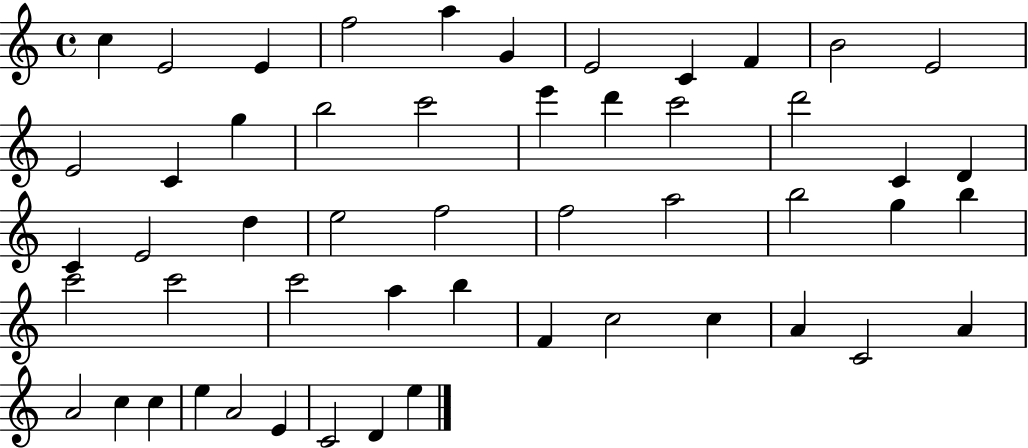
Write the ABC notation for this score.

X:1
T:
M:C
L:1/8
K:C
c2 E4 E2 | f4 a2 G2 | E4 C2 F2 | B4 E4 |
E4 C2 g2 | b4 c'4 | e'2 d'2 c'4 | d'4 C2 D2 |
C2 E4 d2 | e4 f4 | f4 a4 | b4 g2 b2 |
c'4 c'4 | c'4 a2 b2 | F2 c4 c2 | A2 C4 A2 |
A4 c2 c2 | e2 A4 E2 | C4 D2 e2 |]